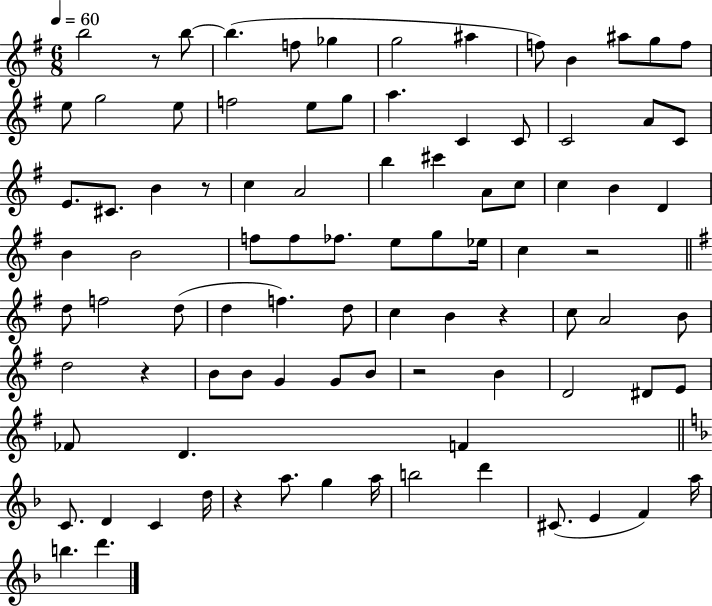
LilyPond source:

{
  \clef treble
  \numericTimeSignature
  \time 6/8
  \key g \major
  \tempo 4 = 60
  b''2 r8 b''8~ | b''4.( f''8 ges''4 | g''2 ais''4 | f''8) b'4 ais''8 g''8 f''8 | \break e''8 g''2 e''8 | f''2 e''8 g''8 | a''4. c'4 c'8 | c'2 a'8 c'8 | \break e'8. cis'8. b'4 r8 | c''4 a'2 | b''4 cis'''4 a'8 c''8 | c''4 b'4 d'4 | \break b'4 b'2 | f''8 f''8 fes''8. e''8 g''8 ees''16 | c''4 r2 | \bar "||" \break \key e \minor d''8 f''2 d''8( | d''4 f''4.) d''8 | c''4 b'4 r4 | c''8 a'2 b'8 | \break d''2 r4 | b'8 b'8 g'4 g'8 b'8 | r2 b'4 | d'2 dis'8 e'8 | \break fes'8 d'4. f'4 | \bar "||" \break \key f \major c'8. d'4 c'4 d''16 | r4 a''8. g''4 a''16 | b''2 d'''4 | cis'8.( e'4 f'4) a''16 | \break b''4. d'''4. | \bar "|."
}